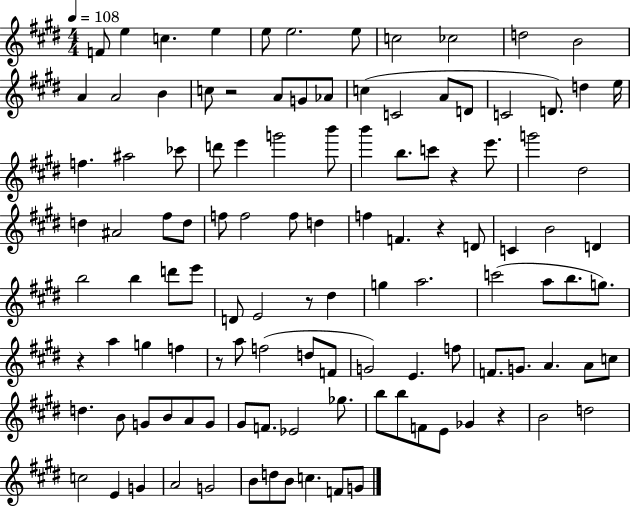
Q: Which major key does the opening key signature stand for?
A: E major